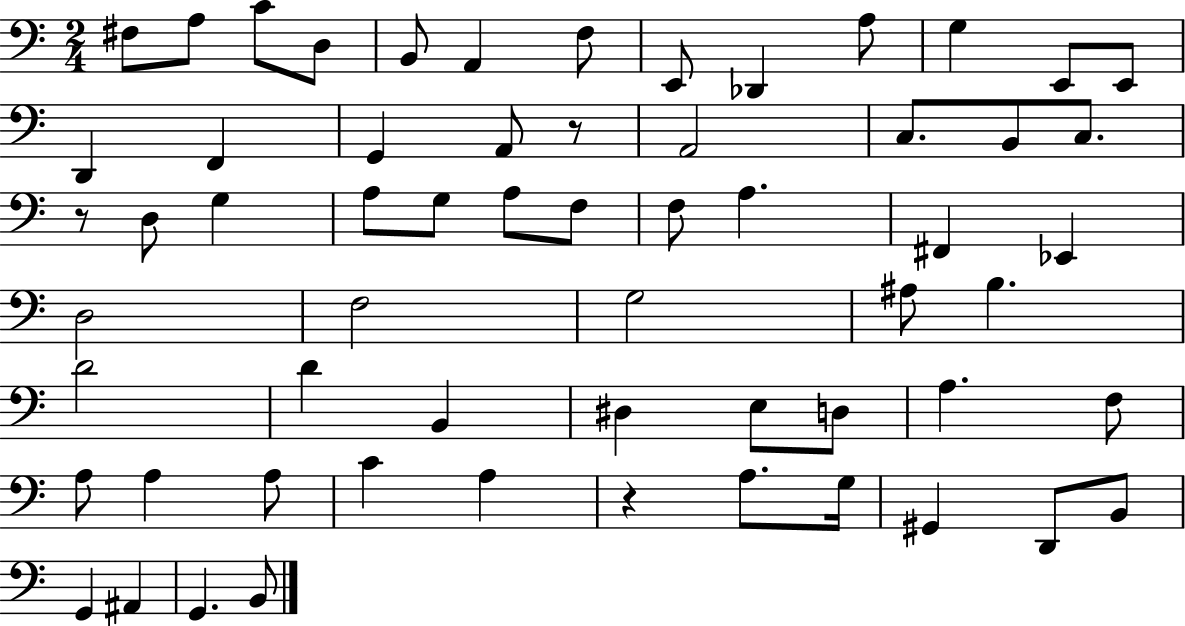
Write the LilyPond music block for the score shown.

{
  \clef bass
  \numericTimeSignature
  \time 2/4
  \key c \major
  fis8 a8 c'8 d8 | b,8 a,4 f8 | e,8 des,4 a8 | g4 e,8 e,8 | \break d,4 f,4 | g,4 a,8 r8 | a,2 | c8. b,8 c8. | \break r8 d8 g4 | a8 g8 a8 f8 | f8 a4. | fis,4 ees,4 | \break d2 | f2 | g2 | ais8 b4. | \break d'2 | d'4 b,4 | dis4 e8 d8 | a4. f8 | \break a8 a4 a8 | c'4 a4 | r4 a8. g16 | gis,4 d,8 b,8 | \break g,4 ais,4 | g,4. b,8 | \bar "|."
}